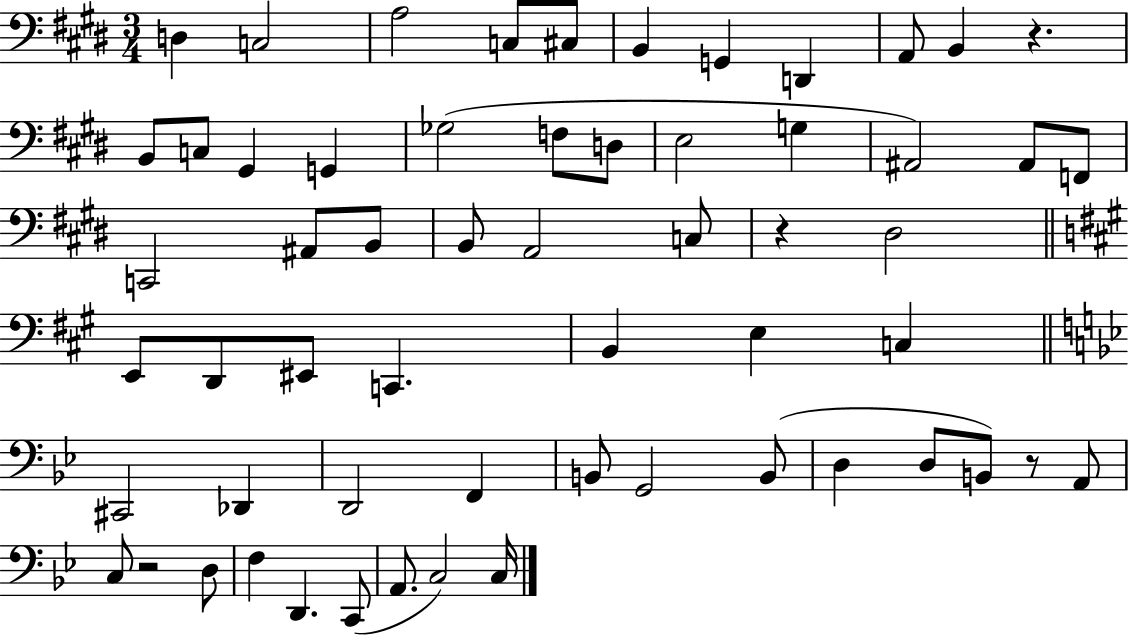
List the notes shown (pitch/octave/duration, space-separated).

D3/q C3/h A3/h C3/e C#3/e B2/q G2/q D2/q A2/e B2/q R/q. B2/e C3/e G#2/q G2/q Gb3/h F3/e D3/e E3/h G3/q A#2/h A#2/e F2/e C2/h A#2/e B2/e B2/e A2/h C3/e R/q D#3/h E2/e D2/e E#2/e C2/q. B2/q E3/q C3/q C#2/h Db2/q D2/h F2/q B2/e G2/h B2/e D3/q D3/e B2/e R/e A2/e C3/e R/h D3/e F3/q D2/q. C2/e A2/e. C3/h C3/s